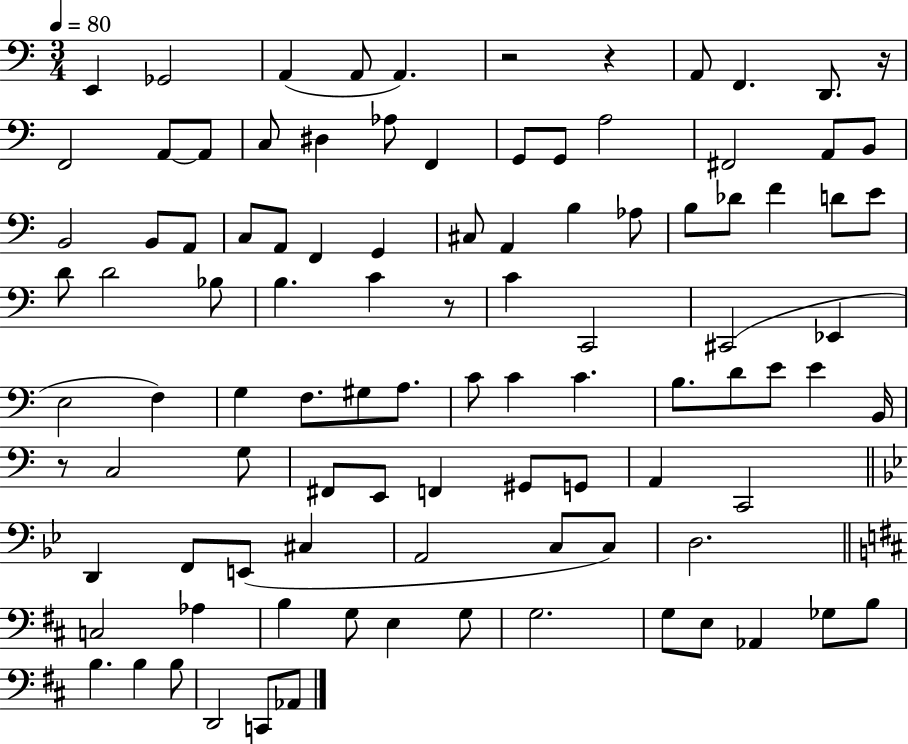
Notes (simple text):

E2/q Gb2/h A2/q A2/e A2/q. R/h R/q A2/e F2/q. D2/e. R/s F2/h A2/e A2/e C3/e D#3/q Ab3/e F2/q G2/e G2/e A3/h F#2/h A2/e B2/e B2/h B2/e A2/e C3/e A2/e F2/q G2/q C#3/e A2/q B3/q Ab3/e B3/e Db4/e F4/q D4/e E4/e D4/e D4/h Bb3/e B3/q. C4/q R/e C4/q C2/h C#2/h Eb2/q E3/h F3/q G3/q F3/e. G#3/e A3/e. C4/e C4/q C4/q. B3/e. D4/e E4/e E4/q B2/s R/e C3/h G3/e F#2/e E2/e F2/q G#2/e G2/e A2/q C2/h D2/q F2/e E2/e C#3/q A2/h C3/e C3/e D3/h. C3/h Ab3/q B3/q G3/e E3/q G3/e G3/h. G3/e E3/e Ab2/q Gb3/e B3/e B3/q. B3/q B3/e D2/h C2/e Ab2/e